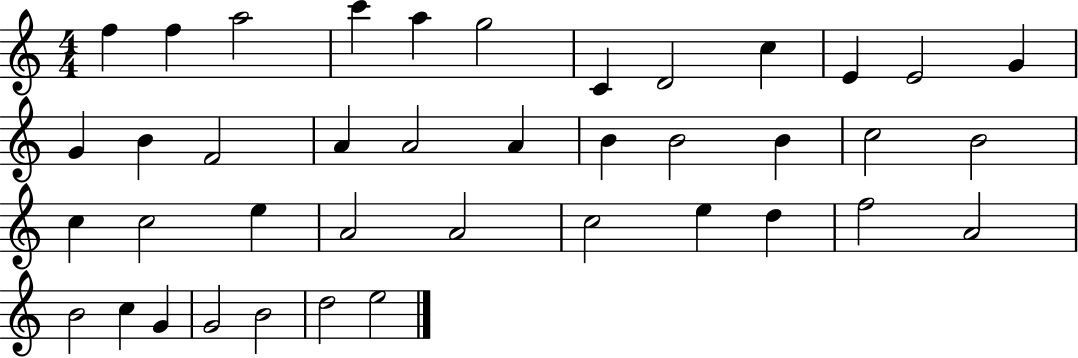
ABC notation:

X:1
T:
M:4/4
L:1/8
K:C
f2 f2 a4 | c'2 a2 g4 | C2 D4 c2 | E2 E4 G2 |
G2 B2 F4 | A2 A4 A2 | B2 B4 B2 | c4 B4 |
c2 c4 e2 | A4 A4 | c4 e2 d2 | f4 A4 |
B4 c2 G2 | G4 B4 | d4 e4 |]